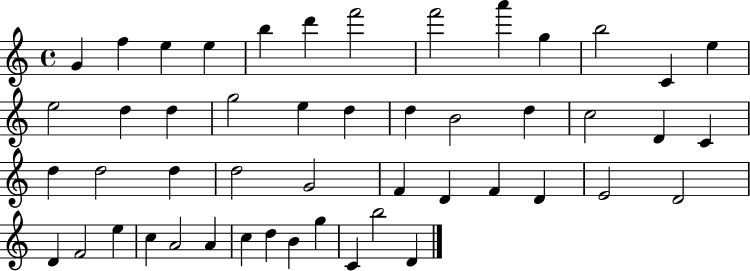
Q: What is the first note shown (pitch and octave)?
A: G4